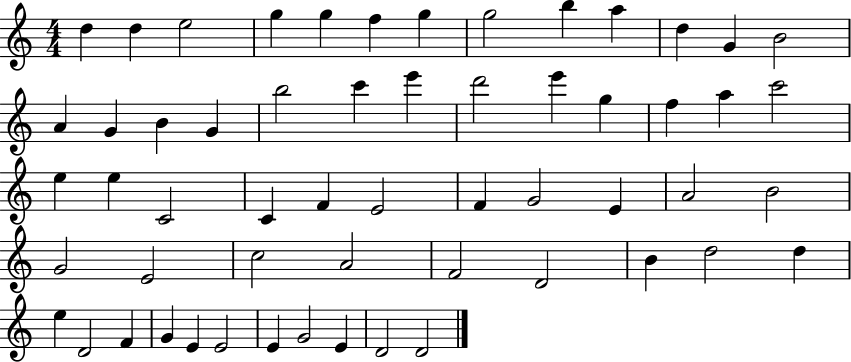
D5/q D5/q E5/h G5/q G5/q F5/q G5/q G5/h B5/q A5/q D5/q G4/q B4/h A4/q G4/q B4/q G4/q B5/h C6/q E6/q D6/h E6/q G5/q F5/q A5/q C6/h E5/q E5/q C4/h C4/q F4/q E4/h F4/q G4/h E4/q A4/h B4/h G4/h E4/h C5/h A4/h F4/h D4/h B4/q D5/h D5/q E5/q D4/h F4/q G4/q E4/q E4/h E4/q G4/h E4/q D4/h D4/h